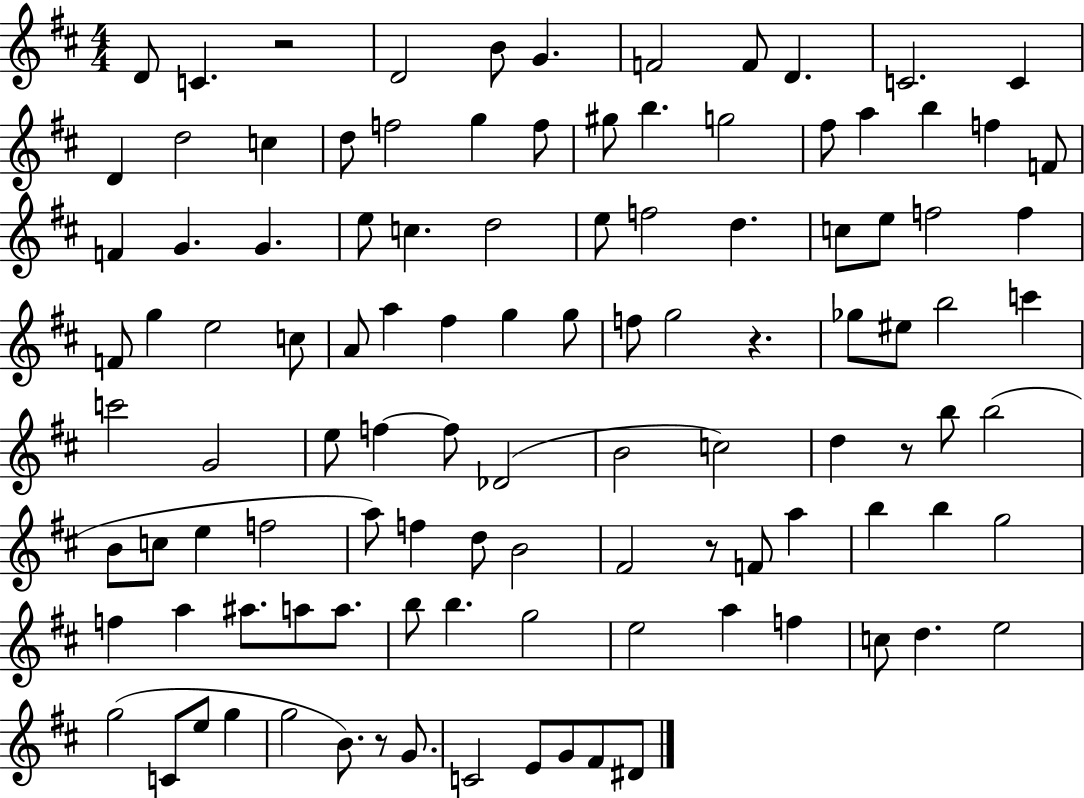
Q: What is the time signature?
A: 4/4